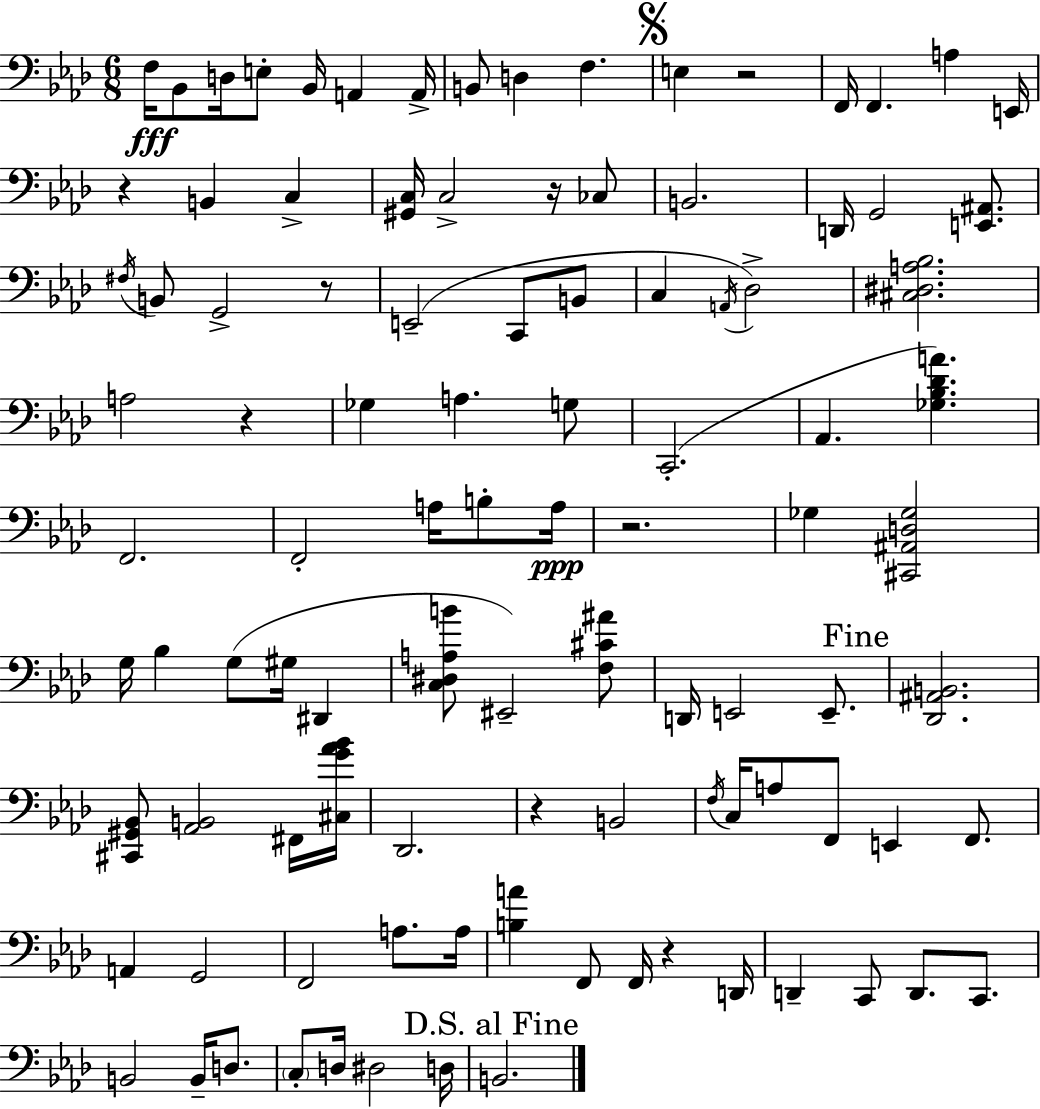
{
  \clef bass
  \numericTimeSignature
  \time 6/8
  \key f \minor
  f16\fff bes,8 d16 e8-. bes,16 a,4 a,16-> | b,8 d4 f4. | \mark \markup { \musicglyph "scripts.segno" } e4 r2 | f,16 f,4. a4 e,16 | \break r4 b,4 c4-> | <gis, c>16 c2-> r16 ces8 | b,2. | d,16 g,2 <e, ais,>8. | \break \acciaccatura { fis16 } b,8 g,2-> r8 | e,2--( c,8 b,8 | c4 \acciaccatura { a,16 }) des2-> | <cis dis a bes>2. | \break a2 r4 | ges4 a4. g8 | c,2.-.( | aes,4. <ges bes des' a'>4.) | \break f,2. | f,2-. a16 b8-. a16\ppp | r2. | ges4 <cis, ais, d ges>2 | \break g16 bes4 g8( gis16 dis,4 | <c dis a b'>8 eis,2--) <f cis' ais'>8 | d,16 e,2 e,8.-- | \once \override Score.RehearsalMark.break-visibility = #begin-of-line-invisible \once \override Score.RehearsalMark.self-alignment-X = #RIGHT \mark "Fine" <des, ais, b,>2. | \break <cis, gis, bes,>8 <aes, b,>2 fis,16 <cis g' aes' bes'>16 | des,2. | r4 b,2 | \acciaccatura { f16 } c16 a8 f,8 e,4 f,8. | \break a,4 g,2 | f,2 a8. a16 | <b a'>4 f,8 f,16 r4 d,16 | d,4-- c,8 d,8. c,8. | \break b,2 b,16-- d8. | \parenthesize c8-. d16 dis2 d16 | b,2. | \once \override Score.RehearsalMark.break-visibility = #begin-of-line-invisible \once \override Score.RehearsalMark.self-alignment-X = #RIGHT \mark "D.S. al Fine" \bar "|."
}